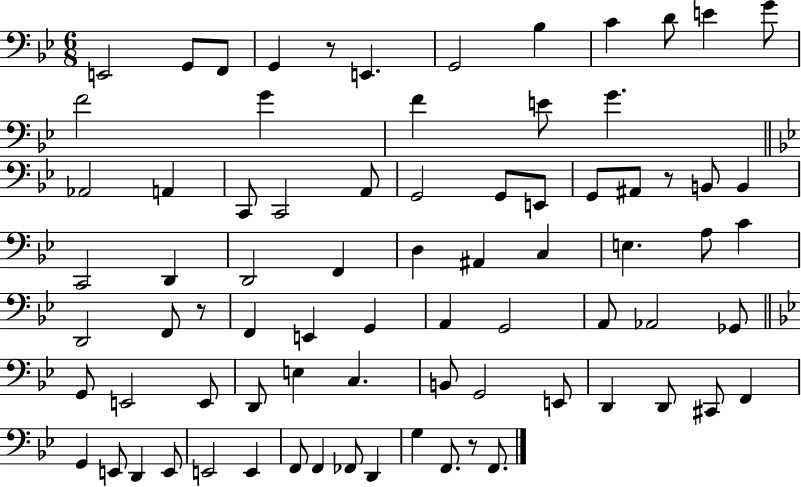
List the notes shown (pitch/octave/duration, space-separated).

E2/h G2/e F2/e G2/q R/e E2/q. G2/h Bb3/q C4/q D4/e E4/q G4/e F4/h G4/q F4/q E4/e G4/q. Ab2/h A2/q C2/e C2/h A2/e G2/h G2/e E2/e G2/e A#2/e R/e B2/e B2/q C2/h D2/q D2/h F2/q D3/q A#2/q C3/q E3/q. A3/e C4/q D2/h F2/e R/e F2/q E2/q G2/q A2/q G2/h A2/e Ab2/h Gb2/e G2/e E2/h E2/e D2/e E3/q C3/q. B2/e G2/h E2/e D2/q D2/e C#2/e F2/q G2/q E2/e D2/q E2/e E2/h E2/q F2/e F2/q Fb2/e D2/q G3/q F2/e. R/e F2/e.